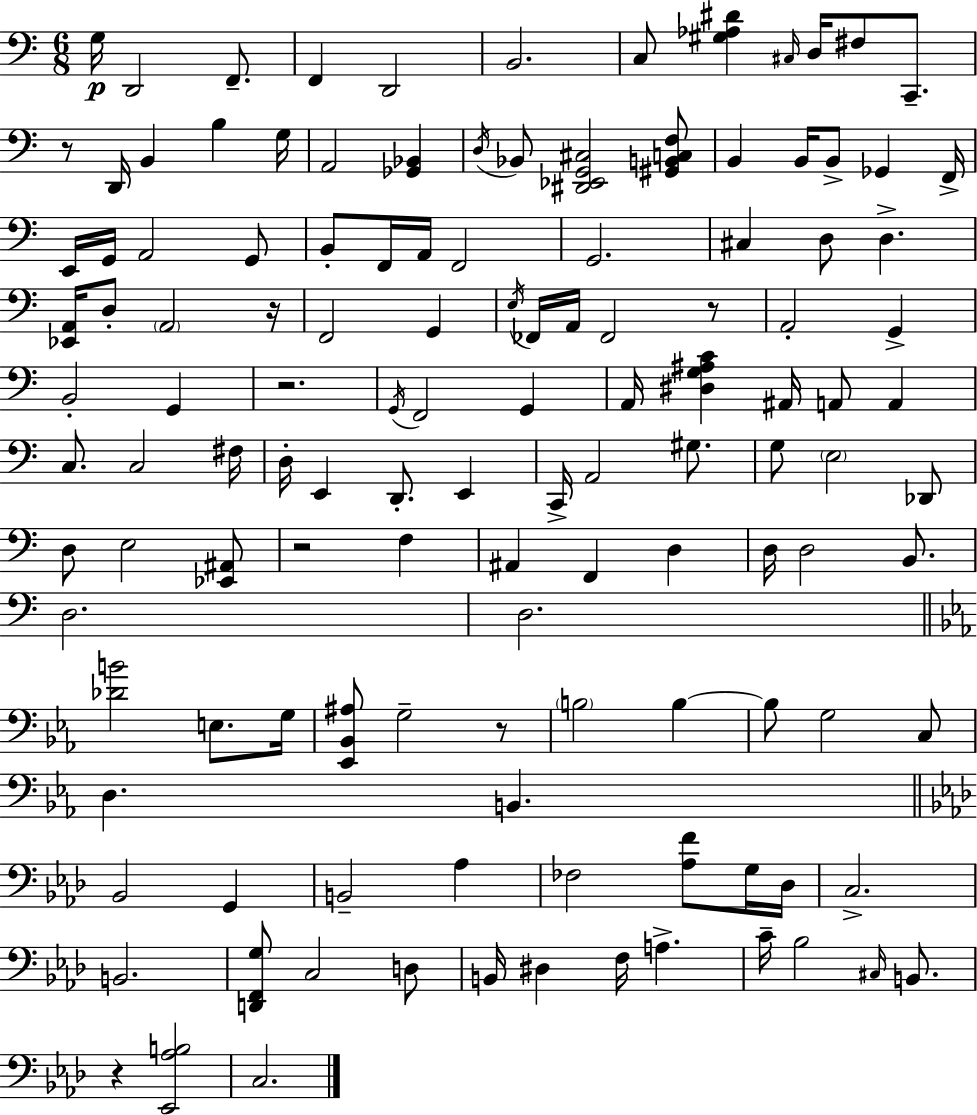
G3/s D2/h F2/e. F2/q D2/h B2/h. C3/e [G#3,Ab3,D#4]/q {C#3/s} D3/s F#3/e C2/e. R/e D2/s B2/q B3/q G3/s A2/h [Gb2,Bb2]/q {D3/s} Bb2/e [D#2,Eb2,G2,C#3]/h [G#2,B2,C3,F3]/e B2/q B2/s B2/e Gb2/q F2/s E2/s G2/s A2/h G2/e B2/e F2/s A2/s F2/h G2/h. C#3/q D3/e D3/q. [Eb2,A2]/s D3/e A2/h R/s F2/h G2/q {E3/s} Fb2/s A2/s Fb2/h R/e A2/h G2/q B2/h G2/q R/h. {G2/s} F2/h G2/q A2/s [D#3,G3,A#3,C4]/q A#2/s A2/e A2/q C3/e. C3/h F#3/s D3/s E2/q D2/e. E2/q C2/s A2/h G#3/e. G3/e E3/h Db2/e D3/e E3/h [Eb2,A#2]/e R/h F3/q A#2/q F2/q D3/q D3/s D3/h B2/e. D3/h. D3/h. [Db4,B4]/h E3/e. G3/s [Eb2,Bb2,A#3]/e G3/h R/e B3/h B3/q B3/e G3/h C3/e D3/q. B2/q. Bb2/h G2/q B2/h Ab3/q Fb3/h [Ab3,F4]/e G3/s Db3/s C3/h. B2/h. [D2,F2,G3]/e C3/h D3/e B2/s D#3/q F3/s A3/q. C4/s Bb3/h {C#3/s} B2/e. R/q [Eb2,Ab3,B3]/h C3/h.